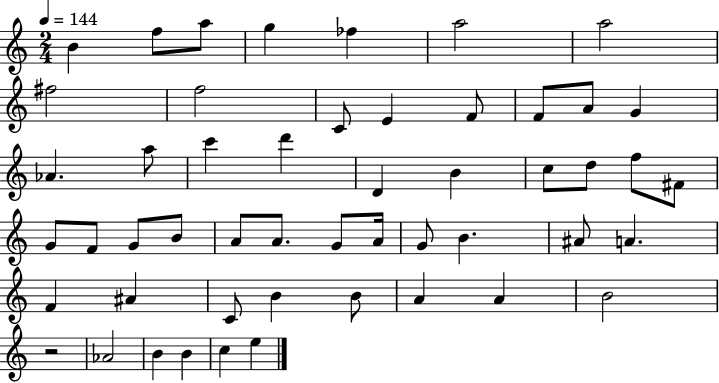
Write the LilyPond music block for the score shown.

{
  \clef treble
  \numericTimeSignature
  \time 2/4
  \key c \major
  \tempo 4 = 144
  b'4 f''8 a''8 | g''4 fes''4 | a''2 | a''2 | \break fis''2 | f''2 | c'8 e'4 f'8 | f'8 a'8 g'4 | \break aes'4. a''8 | c'''4 d'''4 | d'4 b'4 | c''8 d''8 f''8 fis'8 | \break g'8 f'8 g'8 b'8 | a'8 a'8. g'8 a'16 | g'8 b'4. | ais'8 a'4. | \break f'4 ais'4 | c'8 b'4 b'8 | a'4 a'4 | b'2 | \break r2 | aes'2 | b'4 b'4 | c''4 e''4 | \break \bar "|."
}